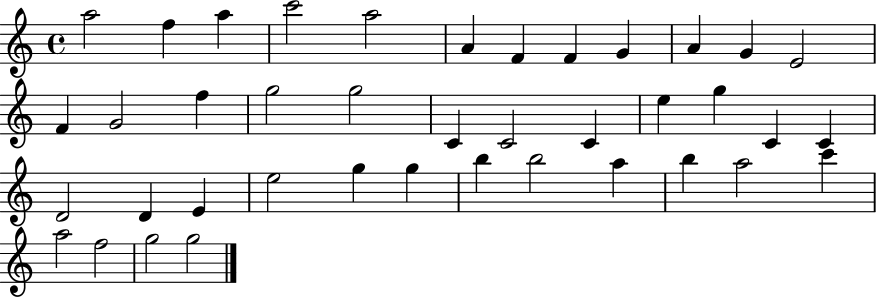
A5/h F5/q A5/q C6/h A5/h A4/q F4/q F4/q G4/q A4/q G4/q E4/h F4/q G4/h F5/q G5/h G5/h C4/q C4/h C4/q E5/q G5/q C4/q C4/q D4/h D4/q E4/q E5/h G5/q G5/q B5/q B5/h A5/q B5/q A5/h C6/q A5/h F5/h G5/h G5/h